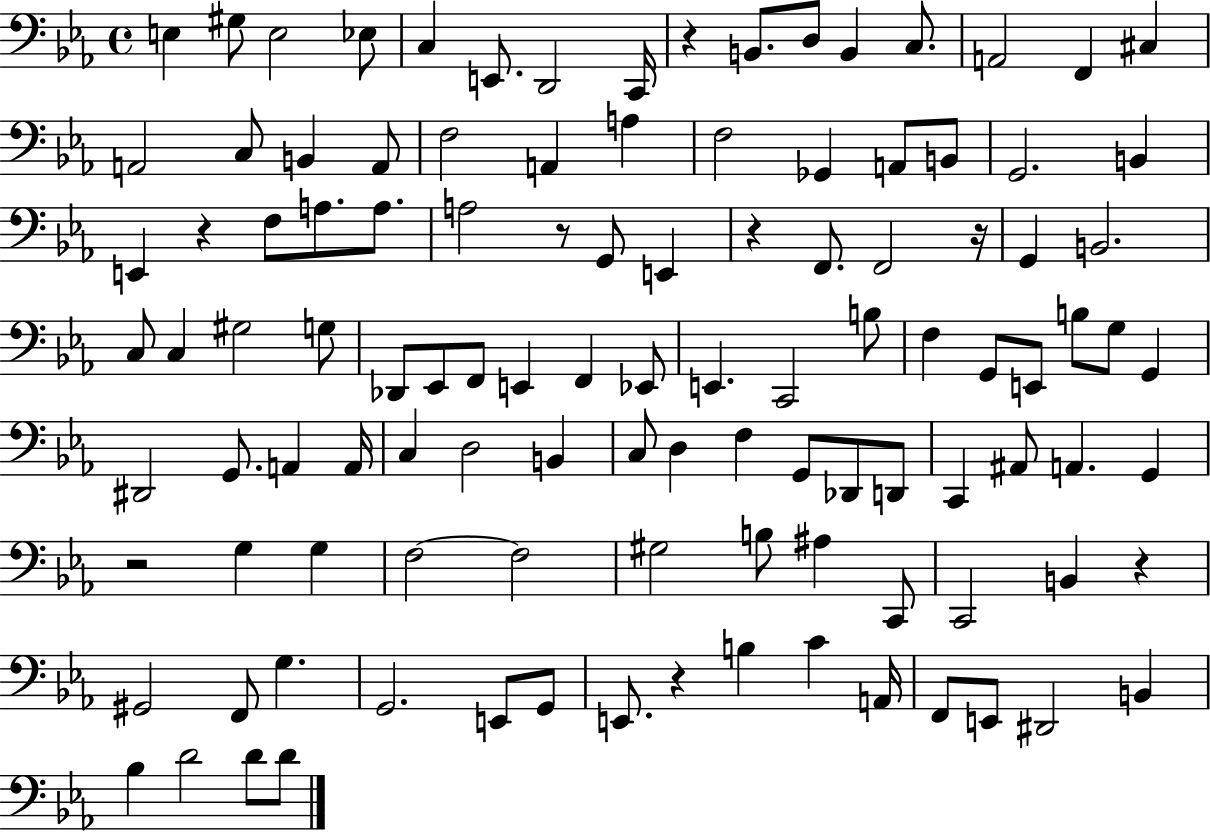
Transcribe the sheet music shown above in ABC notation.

X:1
T:
M:C
L:1/8
K:Eb clef=bass
=E,2 ^G, =E,4 _E, | C,2 =E,,3/2 D,,4 C,,/2 | z2 =B,,3/2 D, =B,,2 C,3/2 | =A,,4 F,,2 ^C,2 |
=A,,4 C, =B,,2 =A,, | F,4 =A,,2 =A,2 | F,4 _G,,2 =A,, =B,, | G,,6 =B,,2 |
=E,,2 z2 F, =A,3/2 =A,3/2 | =A,4 z G,, =E,,2 | z2 F,,3/2 F,,4 z/2 | G,,2 =B,,6 |
C, C,2 ^G,4 =G, | _D,, E,, F,, =E,,2 F,,2 _E,, | =E,,3 C,,4 =B, | F,2 G,, =E,, =B, G, G,,2 |
^D,,4 G,,3/2 =A,,2 =A,,/2 | C,2 D,4 =B,,2 | C, D,2 F,2 G,, _D,, =D,, | C,,2 ^A,, =A,,3 G,,2 |
z4 G,2 G,2 | F,4- F,4 | ^G,4 =B, ^A,2 C,, | C,,4 =B,,2 z2 |
^G,,4 F,, =G,3 | G,,6 =E,, G,, | =E,,3/2 z2 =B,2 C2 =A,,/2 | F,, =E,, ^D,,4 =B,,2 |
B,2 D4 D D |]